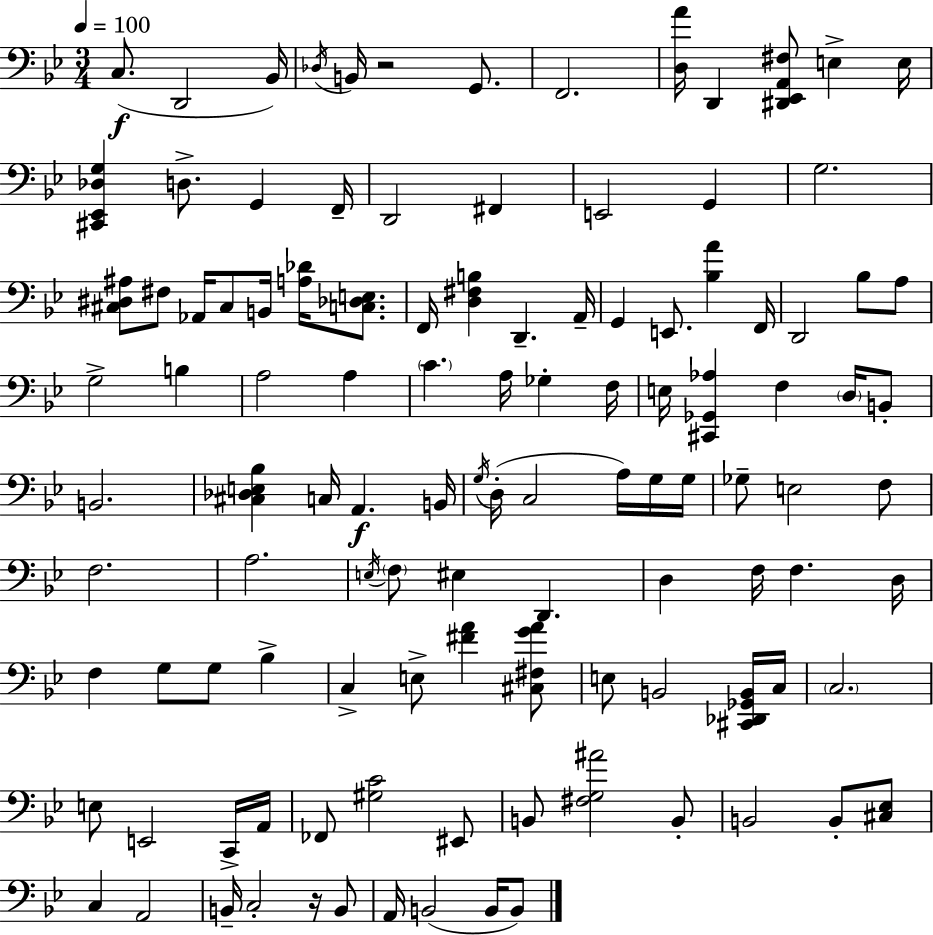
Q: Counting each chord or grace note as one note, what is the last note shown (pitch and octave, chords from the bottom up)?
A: B2